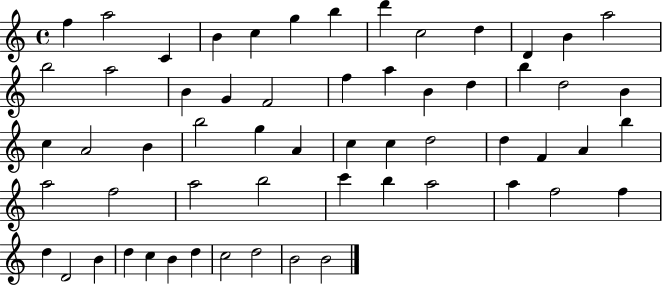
X:1
T:
M:C
L:1/8
K:C
f2 a4 C2 | B2 c2 g2 b2 | d'2 c4 d2 | D2 B2 a4 |
b4 a4 | B2 G2 F4 | f2 a2 B2 d2 | b2 d4 B2 |
c2 A4 B2 | b4 g2 A2 | c2 c2 d4 | d2 F2 A2 b2 |
a4 f4 | a4 b4 | c'2 b2 a4 | a2 f4 f2 |
d2 D4 B2 | d2 c2 B2 d2 | c4 d4 | B4 B4 |]